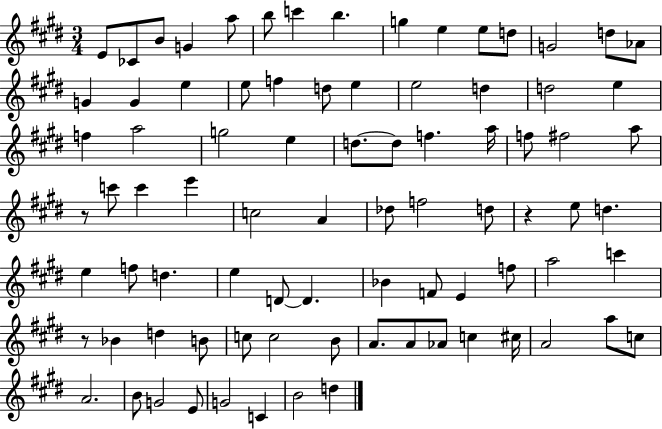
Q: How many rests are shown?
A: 3